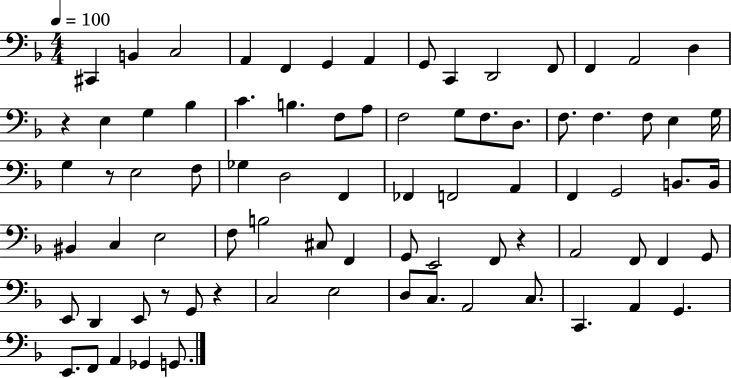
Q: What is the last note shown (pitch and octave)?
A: G2